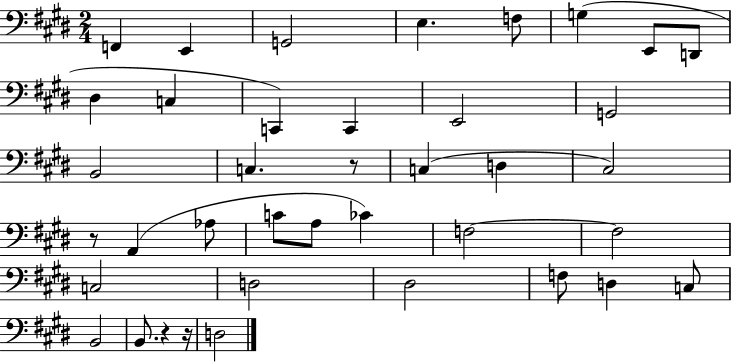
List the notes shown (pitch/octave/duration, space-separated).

F2/q E2/q G2/h E3/q. F3/e G3/q E2/e D2/e D#3/q C3/q C2/q C2/q E2/h G2/h B2/h C3/q. R/e C3/q D3/q C#3/h R/e A2/q Ab3/e C4/e A3/e Cb4/q F3/h F3/h C3/h D3/h D#3/h F3/e D3/q C3/e B2/h B2/e. R/q R/s D3/h